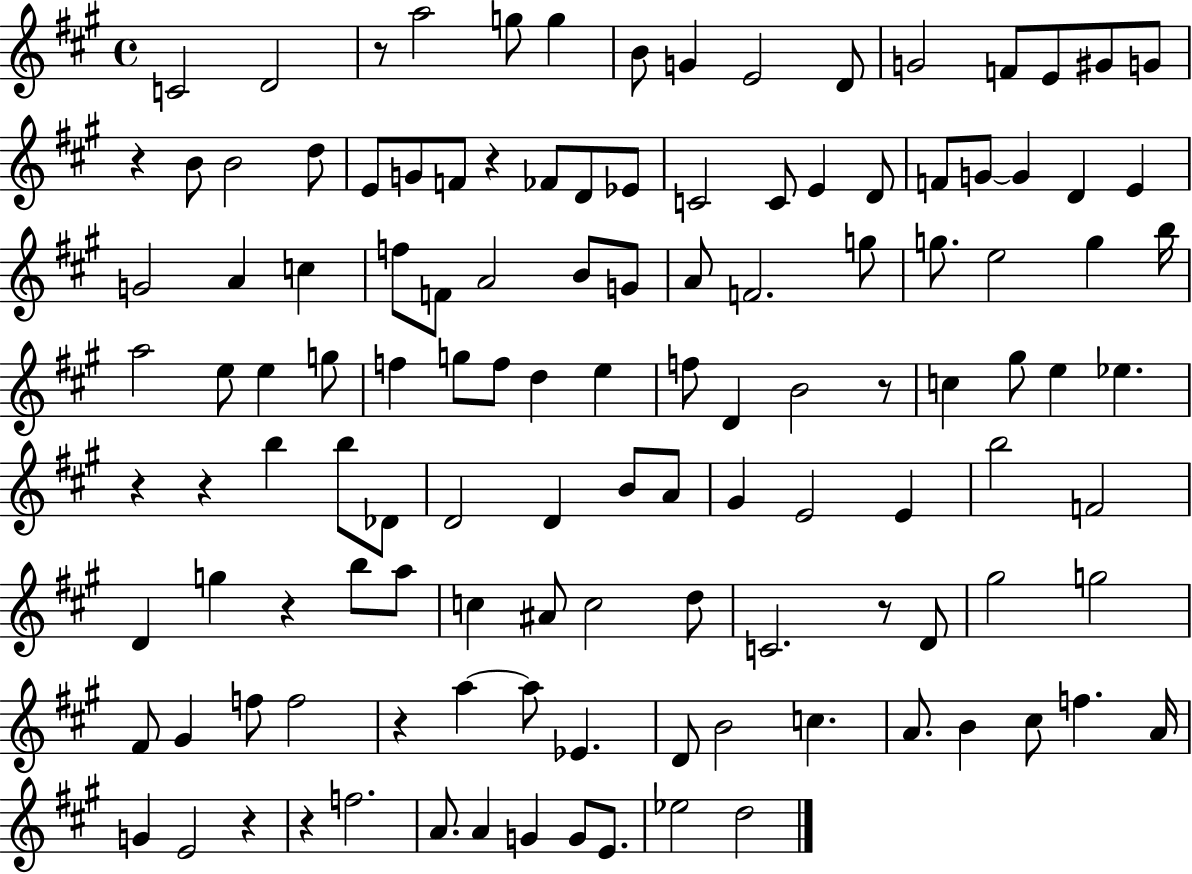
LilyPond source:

{
  \clef treble
  \time 4/4
  \defaultTimeSignature
  \key a \major
  c'2 d'2 | r8 a''2 g''8 g''4 | b'8 g'4 e'2 d'8 | g'2 f'8 e'8 gis'8 g'8 | \break r4 b'8 b'2 d''8 | e'8 g'8 f'8 r4 fes'8 d'8 ees'8 | c'2 c'8 e'4 d'8 | f'8 g'8~ g'4 d'4 e'4 | \break g'2 a'4 c''4 | f''8 f'8 a'2 b'8 g'8 | a'8 f'2. g''8 | g''8. e''2 g''4 b''16 | \break a''2 e''8 e''4 g''8 | f''4 g''8 f''8 d''4 e''4 | f''8 d'4 b'2 r8 | c''4 gis''8 e''4 ees''4. | \break r4 r4 b''4 b''8 des'8 | d'2 d'4 b'8 a'8 | gis'4 e'2 e'4 | b''2 f'2 | \break d'4 g''4 r4 b''8 a''8 | c''4 ais'8 c''2 d''8 | c'2. r8 d'8 | gis''2 g''2 | \break fis'8 gis'4 f''8 f''2 | r4 a''4~ a''8 ees'4. | d'8 b'2 c''4. | a'8. b'4 cis''8 f''4. a'16 | \break g'4 e'2 r4 | r4 f''2. | a'8. a'4 g'4 g'8 e'8. | ees''2 d''2 | \break \bar "|."
}